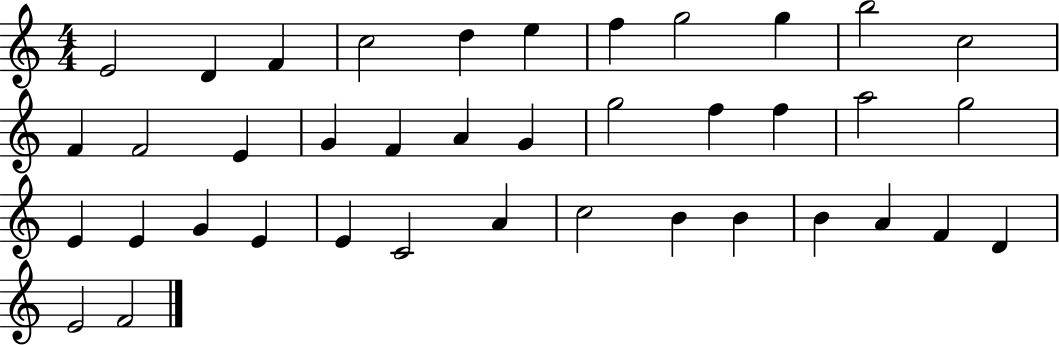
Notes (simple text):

E4/h D4/q F4/q C5/h D5/q E5/q F5/q G5/h G5/q B5/h C5/h F4/q F4/h E4/q G4/q F4/q A4/q G4/q G5/h F5/q F5/q A5/h G5/h E4/q E4/q G4/q E4/q E4/q C4/h A4/q C5/h B4/q B4/q B4/q A4/q F4/q D4/q E4/h F4/h